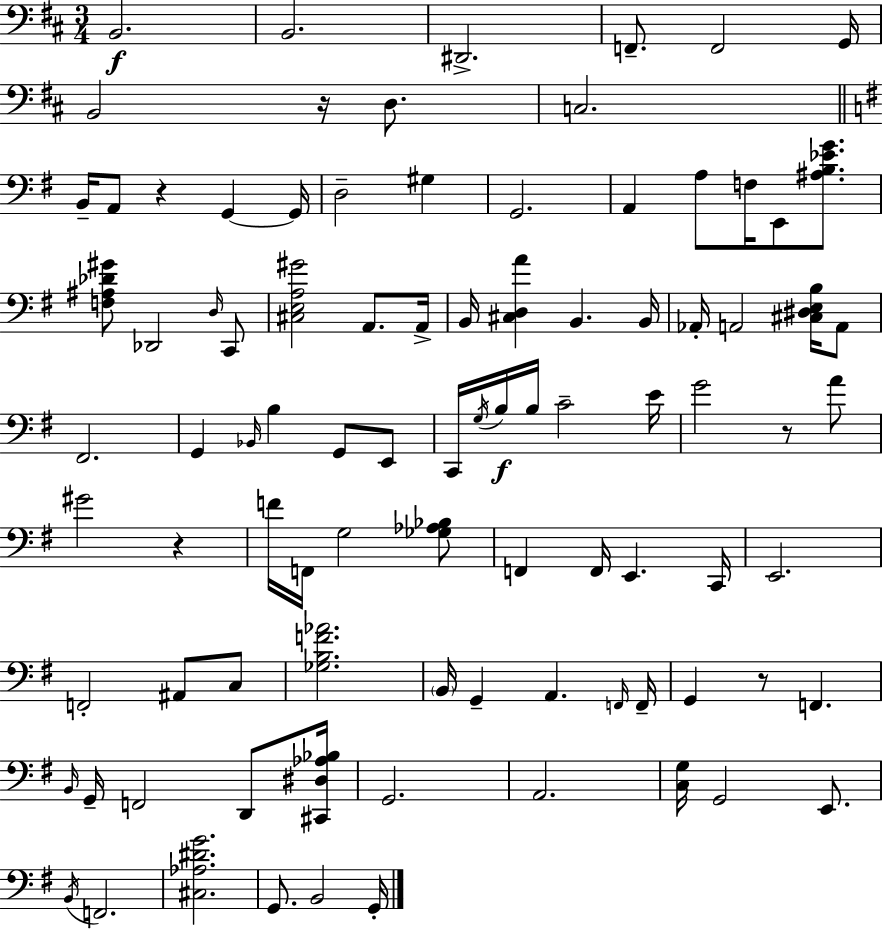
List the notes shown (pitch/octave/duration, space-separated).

B2/h. B2/h. D#2/h. F2/e. F2/h G2/s B2/h R/s D3/e. C3/h. B2/s A2/e R/q G2/q G2/s D3/h G#3/q G2/h. A2/q A3/e F3/s E2/e [A#3,B3,Eb4,G4]/e. [F3,A#3,Db4,G#4]/e Db2/h {D3/s} C2/e [C#3,E3,A3,G#4]/h A2/e. A2/s B2/s [C#3,D3,A4]/q B2/q. B2/s Ab2/s A2/h [C#3,D#3,E3,B3]/s A2/e F#2/h. G2/q {Bb2/s} B3/q G2/e E2/e C2/s {G3/s} B3/s B3/s C4/h E4/s G4/h R/e A4/e G#4/h R/q F4/s F2/s G3/h [Gb3,Ab3,Bb3]/e F2/q F2/s E2/q. C2/s E2/h. F2/h A#2/e C3/e [Gb3,B3,F4,Ab4]/h. B2/s G2/q A2/q. {F2/s} F2/s G2/q R/e F2/q. {B2/s} G2/s F2/h D2/e [C#2,D#3,Ab3,Bb3]/s G2/h. A2/h. [C3,G3]/s G2/h E2/e. {B2/s} F2/h. [C#3,Ab3,D#4,G4]/h. G2/e. B2/h G2/s